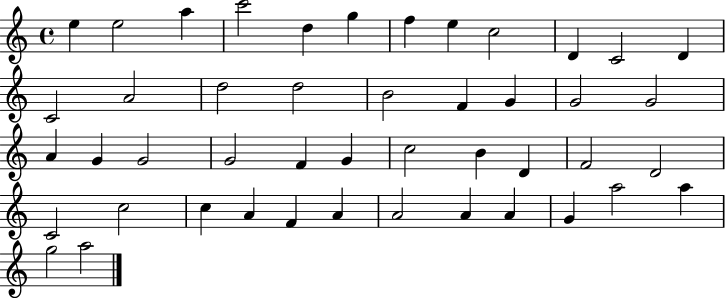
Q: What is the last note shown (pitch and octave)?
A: A5